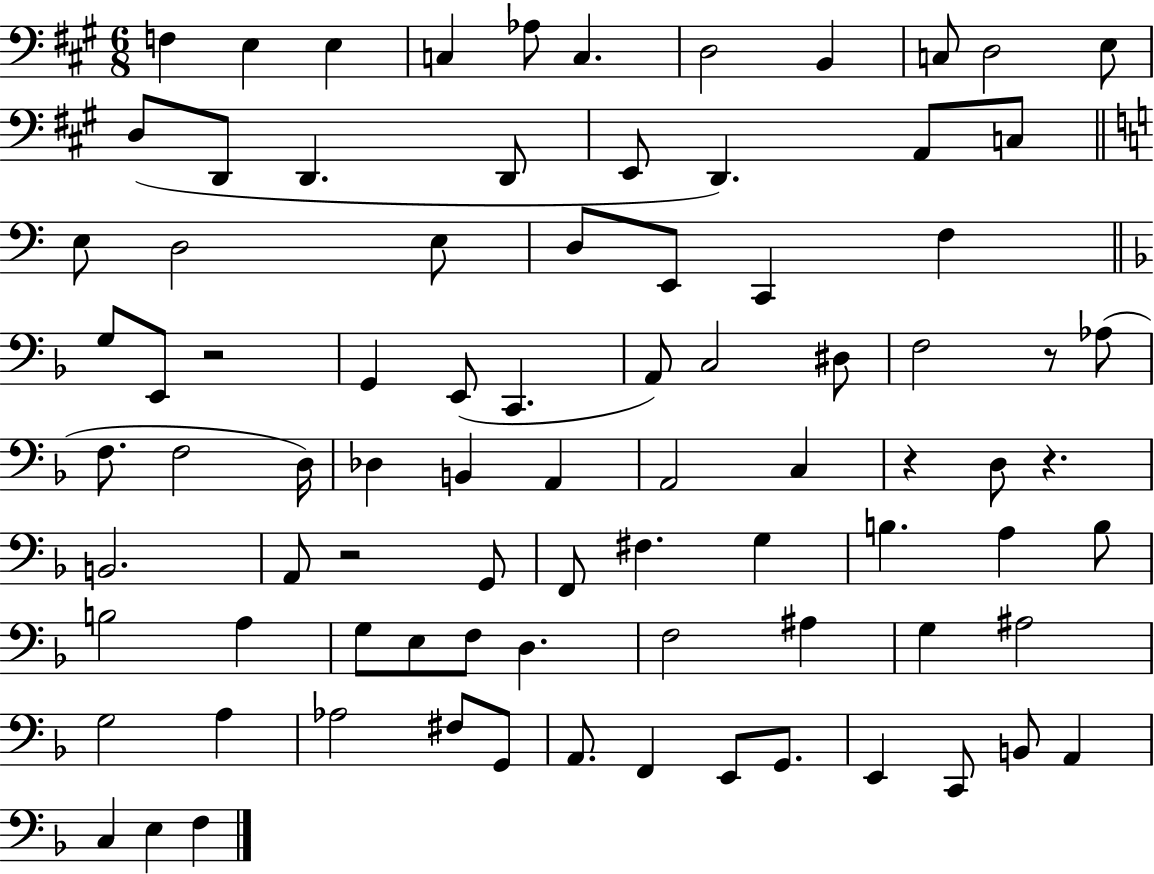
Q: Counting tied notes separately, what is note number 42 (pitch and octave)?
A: A2